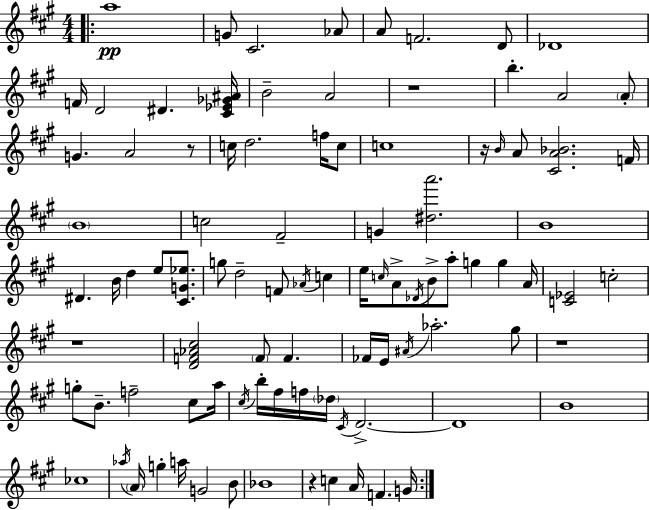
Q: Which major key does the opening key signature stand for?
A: A major